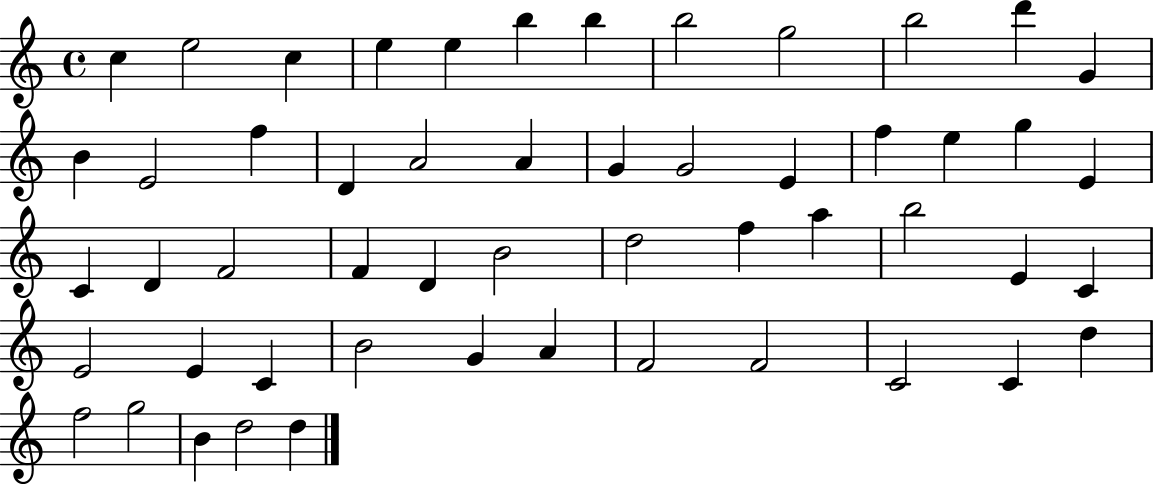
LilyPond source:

{
  \clef treble
  \time 4/4
  \defaultTimeSignature
  \key c \major
  c''4 e''2 c''4 | e''4 e''4 b''4 b''4 | b''2 g''2 | b''2 d'''4 g'4 | \break b'4 e'2 f''4 | d'4 a'2 a'4 | g'4 g'2 e'4 | f''4 e''4 g''4 e'4 | \break c'4 d'4 f'2 | f'4 d'4 b'2 | d''2 f''4 a''4 | b''2 e'4 c'4 | \break e'2 e'4 c'4 | b'2 g'4 a'4 | f'2 f'2 | c'2 c'4 d''4 | \break f''2 g''2 | b'4 d''2 d''4 | \bar "|."
}